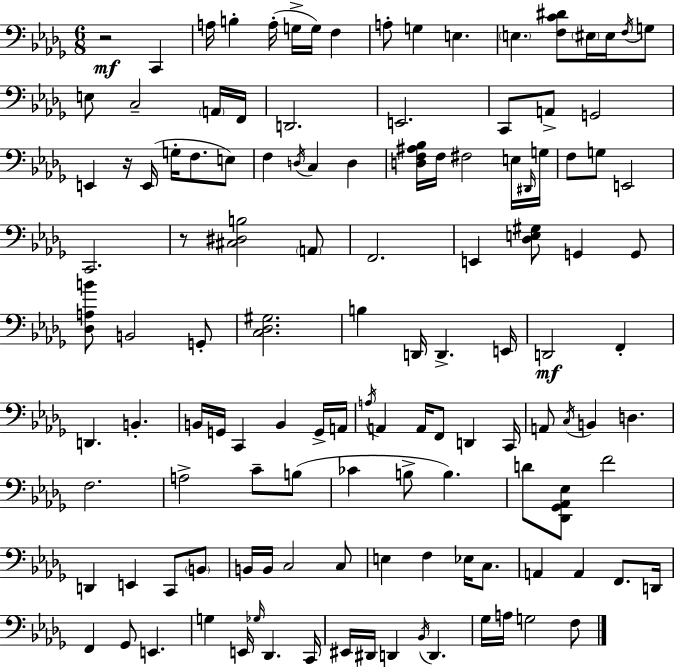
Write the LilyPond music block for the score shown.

{
  \clef bass
  \numericTimeSignature
  \time 6/8
  \key bes \minor
  r2\mf c,4 | a16 b4-. a16-.( g16-> g16) f4 | a8-. g4 e4. | \parenthesize e4. <f c' dis'>8 \parenthesize eis16 eis16 \acciaccatura { f16 } g8 | \break e8 c2-- \parenthesize a,16 f,16 | d,2. | e,2. | c,8 a,8-> g,2 | \break e,4 r16 e,16( g16-. f8. e8) | f4 \acciaccatura { d16 } c4 d4 | <d f ais bes>16 f16 fis2 e16 \grace { dis,16 } g16 | f8 g8 e,2 | \break c,2. | r8 <cis dis b>2 \parenthesize a,8 | f,2. | e,4 <des e gis>8 g,4 g,8 | \break <des a b'>8 b,2 g,8-. | <c des gis>2. | b4 d,16 d,4.-> e,16 | d,2\mf f,4-. | \break d,4. b,4.-. | b,16 g,16 c,4 b,4 g,16-> a,16 | \acciaccatura { a16 } a,4 a,16 f,8 d,4 c,16 | a,8 \acciaccatura { c16 } b,4 d4. | \break f2. | a2-> c'8-- b8( | ces'4 b8-> b4.) | d'8 <des, ges, aes, ees>8 f'2 | \break d,4 e,4 c,8 \parenthesize b,8 | b,16 b,16 c2 c8 | e4 f4 ees16 c8. | a,4 a,4 f,8. d,16 | \break f,4 ges,8 e,4. | g4 e,16 \grace { ges16 } des,4. c,16 | eis,16 dis,16 d,4 \acciaccatura { bes,16 } d,4. | ges16 a16 g2 f8 | \break \bar "|."
}